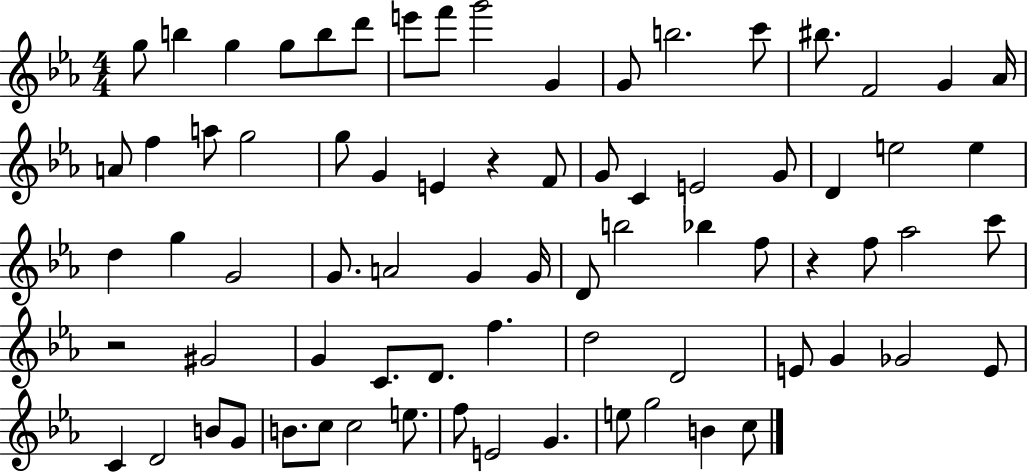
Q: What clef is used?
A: treble